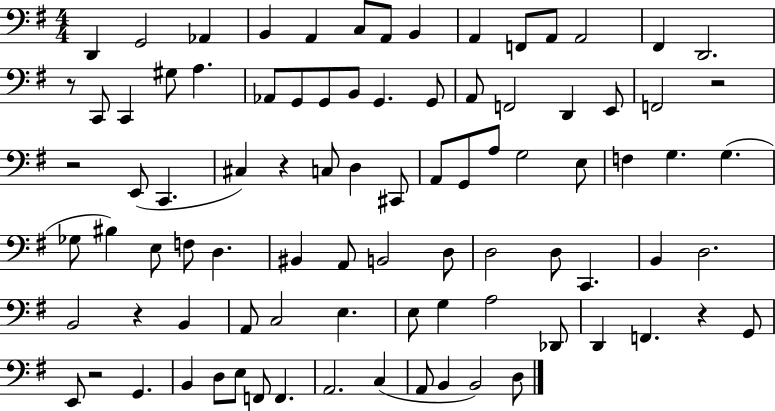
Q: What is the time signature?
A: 4/4